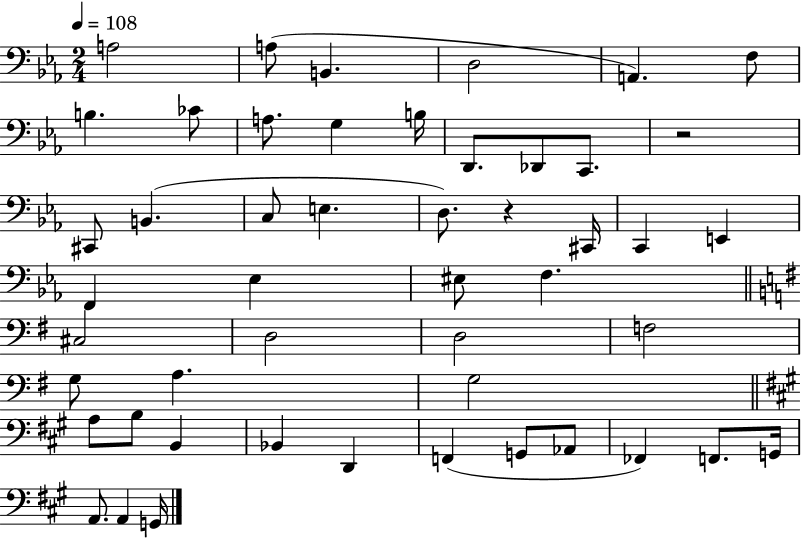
{
  \clef bass
  \numericTimeSignature
  \time 2/4
  \key ees \major
  \tempo 4 = 108
  a2 | a8( b,4. | d2 | a,4.) f8 | \break b4. ces'8 | a8. g4 b16 | d,8. des,8 c,8. | r2 | \break cis,8 b,4.( | c8 e4. | d8.) r4 cis,16 | c,4 e,4 | \break f,4 ees4 | eis8 f4. | \bar "||" \break \key e \minor cis2 | d2 | d2 | f2 | \break g8 a4. | g2 | \bar "||" \break \key a \major a8 b8 b,4 | bes,4 d,4 | f,4( g,8 aes,8 | fes,4) f,8. g,16 | \break a,8. a,4 g,16 | \bar "|."
}